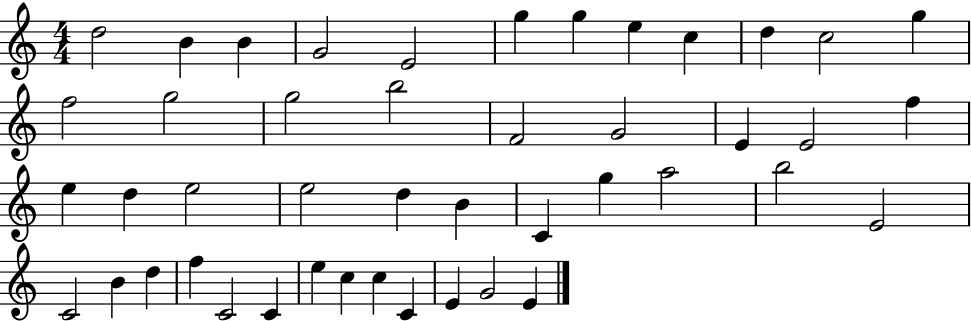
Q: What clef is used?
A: treble